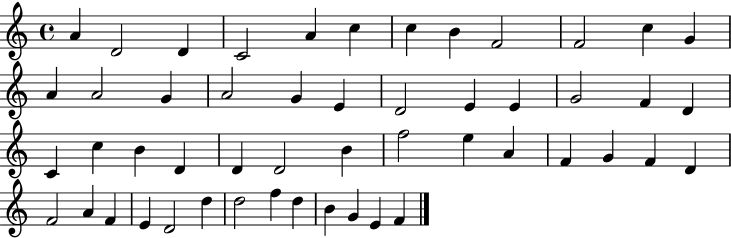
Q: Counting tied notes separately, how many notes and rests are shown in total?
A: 51